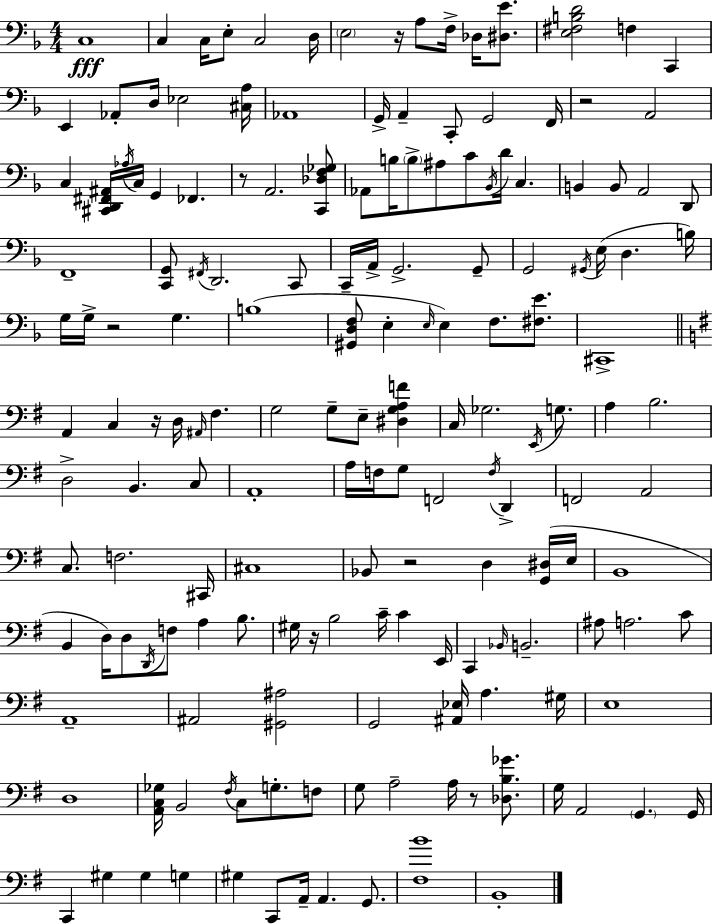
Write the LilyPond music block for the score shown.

{
  \clef bass
  \numericTimeSignature
  \time 4/4
  \key f \major
  c1\fff | c4 c16 e8-. c2 d16 | \parenthesize e2 r16 a8 f16-> des16 <dis e'>8. | <e fis b d'>2 f4 c,4 | \break e,4 aes,8-. d16 ees2 <cis a>16 | aes,1 | g,16-> a,4-- c,8-. g,2 f,16 | r2 a,2 | \break c4 <cis, d, fis, ais,>16 \acciaccatura { aes16 } c16 g,4 fes,4. | r8 a,2. <c, des f ges>8 | aes,8 b16 \parenthesize b8-> ais8 c'8 \acciaccatura { bes,16 } d'16 c4. | b,4 b,8 a,2 d,8 | \break f,1-- | <c, g,>8 \acciaccatura { fis,16 } d,2. c,8 | c,16-- a,16-> g,2.-> g,8-- | g,2 \acciaccatura { gis,16 }( e16 d4. b16) | \break g16 g16-> r2 g4. | b1( | <gis, d f>8 e4-. \grace { e16 } e4) f8. <fis e'>8. | cis,1-> | \break \bar "||" \break \key g \major a,4 c4 r16 d16 \grace { ais,16 } fis4. | g2 g8-- e8-- <dis g a f'>4 | c16 ges2. \acciaccatura { e,16 } g8. | a4 b2. | \break d2-> b,4. c8 | a,1-. | a16 f16 g8 f,2 \acciaccatura { f16 } d,4-> | f,2 a,2 | \break c8. f2. cis,16 | cis1 | bes,8 r2 d4 <g, dis>16( e16 | b,1 | \break b,4 d16) d8 \acciaccatura { d,16 } f8 a4 b8. | gis16 r16 b2 c'16-- c'4 e,16 | c,4 \grace { bes,16 } b,2.-- | ais8 a2. c'8 | \break a,1-- | ais,2 <gis, ais>2 | g,2 <ais, ees>16 a4. gis16 | e1 | \break d1 | <a, c ges>16 b,2 \acciaccatura { fis16 } c8 g8.-. f8 | g8 a2-- a16 r8 <des b ges'>8. | g16 a,2 \parenthesize g,4. g,16 | \break c,4 gis4 gis4 g4 | gis4 c,8 a,16-- a,4. g,8. | <fis b'>1 | b,1-. | \break \bar "|."
}